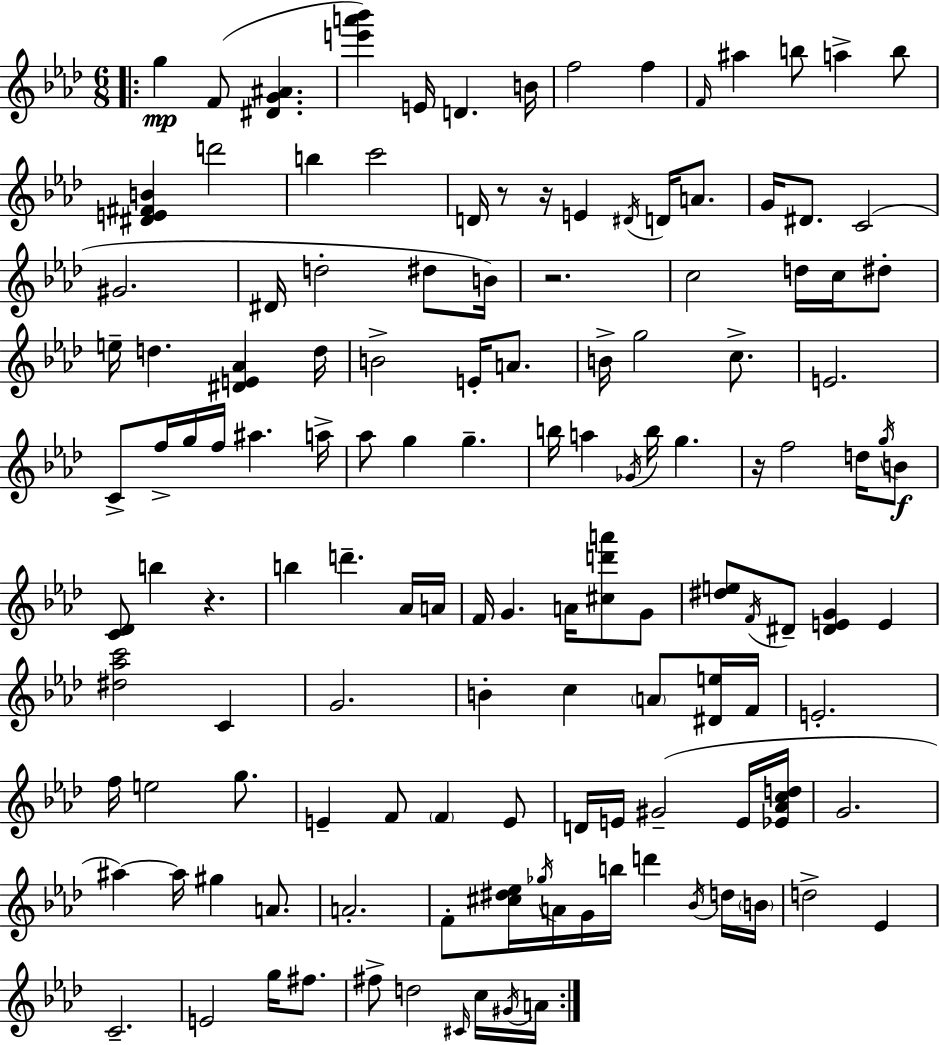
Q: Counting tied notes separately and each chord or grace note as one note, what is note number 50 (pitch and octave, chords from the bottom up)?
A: F5